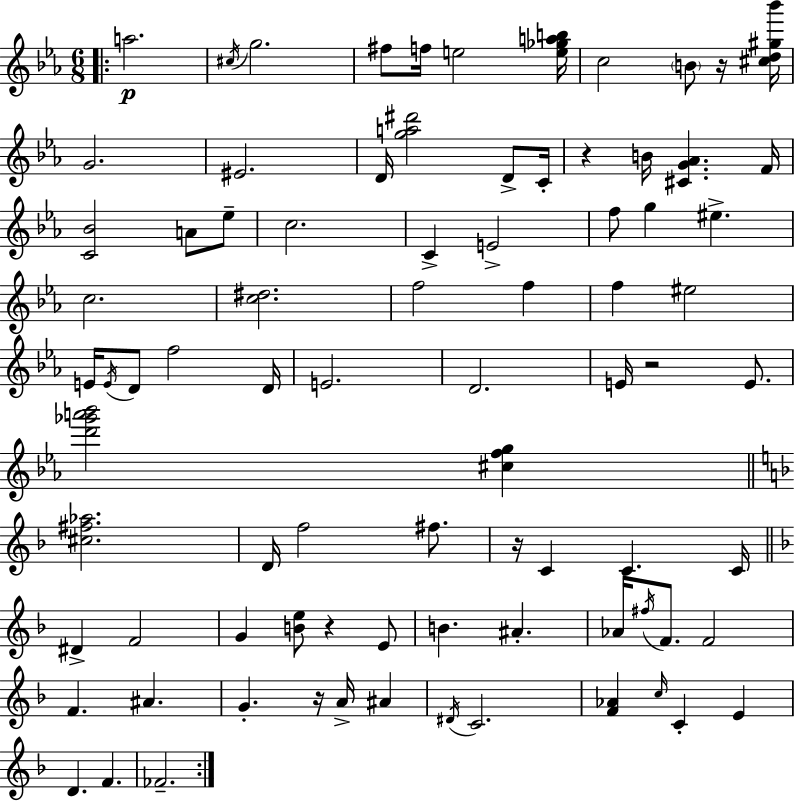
A5/h. {C#5/s} G5/h. F#5/e F5/s E5/h [E5,Gb5,A5,B5]/s C5/h B4/e R/s [C#5,D5,G#5,Bb6]/s G4/h. E#4/h. D4/s [G5,A5,D#6]/h D4/e C4/s R/q B4/s [C#4,G4,Ab4]/q. F4/s [C4,Bb4]/h A4/e Eb5/e C5/h. C4/q E4/h F5/e G5/q E#5/q. C5/h. [C5,D#5]/h. F5/h F5/q F5/q E#5/h E4/s {E4/s} D4/e F5/h D4/s E4/h. D4/h. E4/s R/h E4/e. [D6,Gb6,A6,Bb6]/h [C#5,F5,G5]/q [C#5,F#5,Ab5]/h. D4/s F5/h F#5/e. R/s C4/q C4/q. C4/s D#4/q F4/h G4/q [B4,E5]/e R/q E4/e B4/q. A#4/q. Ab4/s {F#5/s} F4/e. F4/h F4/q. A#4/q. G4/q. R/s A4/s A#4/q {D#4/s} C4/h. [F4,Ab4]/q {C5/s} C4/q E4/q D4/q. F4/q. Fb4/h.